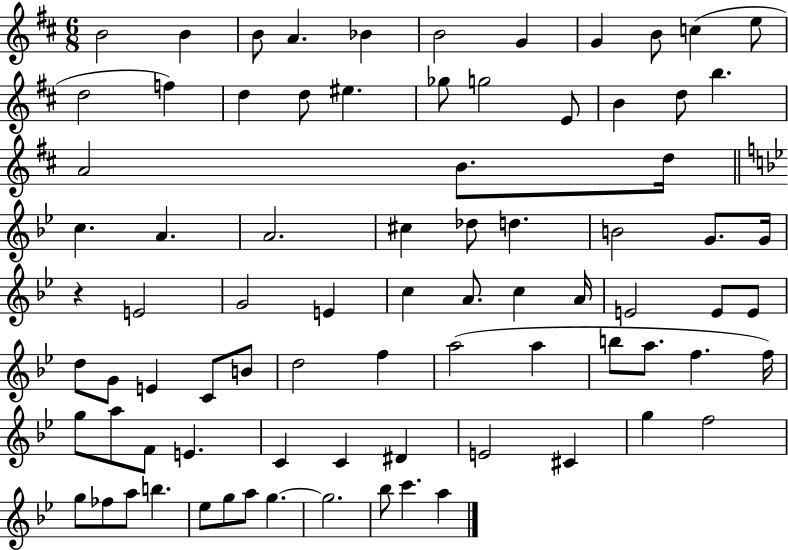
{
  \clef treble
  \numericTimeSignature
  \time 6/8
  \key d \major
  b'2 b'4 | b'8 a'4. bes'4 | b'2 g'4 | g'4 b'8 c''4( e''8 | \break d''2 f''4) | d''4 d''8 eis''4. | ges''8 g''2 e'8 | b'4 d''8 b''4. | \break a'2 b'8. d''16 | \bar "||" \break \key bes \major c''4. a'4. | a'2. | cis''4 des''8 d''4. | b'2 g'8. g'16 | \break r4 e'2 | g'2 e'4 | c''4 a'8. c''4 a'16 | e'2 e'8 e'8 | \break d''8 g'8 e'4 c'8 b'8 | d''2 f''4 | a''2( a''4 | b''8 a''8. f''4. f''16) | \break g''8 a''8 f'8 e'4. | c'4 c'4 dis'4 | e'2 cis'4 | g''4 f''2 | \break g''8 fes''8 a''8 b''4. | ees''8 g''8 a''8 g''4.~ | g''2. | bes''8 c'''4. a''4 | \break \bar "|."
}